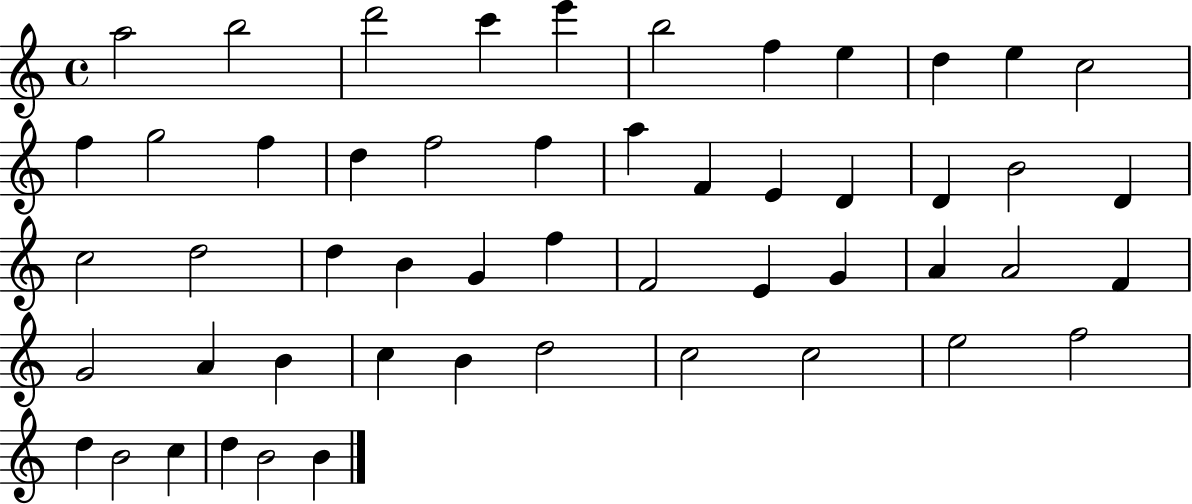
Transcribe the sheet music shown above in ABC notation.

X:1
T:
M:C
L:1/8
K:C
a4 b4 | d'4 c'2 e'2 | b4 f2 e2 | d2 e2 c4 |
f2 g4 f2 | d2 f4 f2 | a2 F2 E2 D2 | D2 B4 D2 |
c4 d4 | d2 B2 G2 f2 | F4 E2 G2 | A2 A4 F2 |
G4 A2 B2 | c2 B2 d4 | c4 c4 | e4 f4 |
d2 B4 c2 | d2 B4 B2 |]